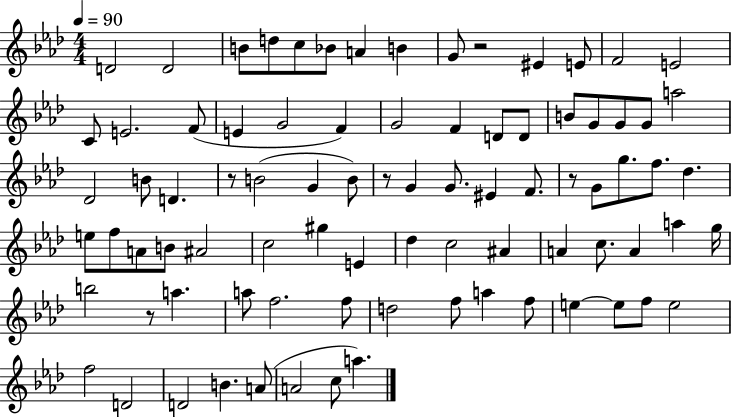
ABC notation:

X:1
T:
M:4/4
L:1/8
Q:1/4=90
K:Ab
=D4 =D4 | =B =d c _B =A2 =B2 | G z4 ^E2 =E | F4 =E4 |
C =E6 (F | =E2 G4 F2) | G4 F2 =D =D | =B G G G =a4 |
D4 =B =D3 | z (=B4 G2 =B) | z G2 G3/2 ^E2 F3/2 | z G g3/2 f3/2 d3 |
=e f =A =B ^A4 | c4 ^g2 =E2 | d2 c4 ^A2 | =A2 c3/2 =A2 =a2 g/2 |
=b4 z =a3 | =a f6 f | =d4 f =a2 f | =e2- =e f =e4 |
f4 =D4 | =D4 =B3 (=A | =A4 c =a3) |]